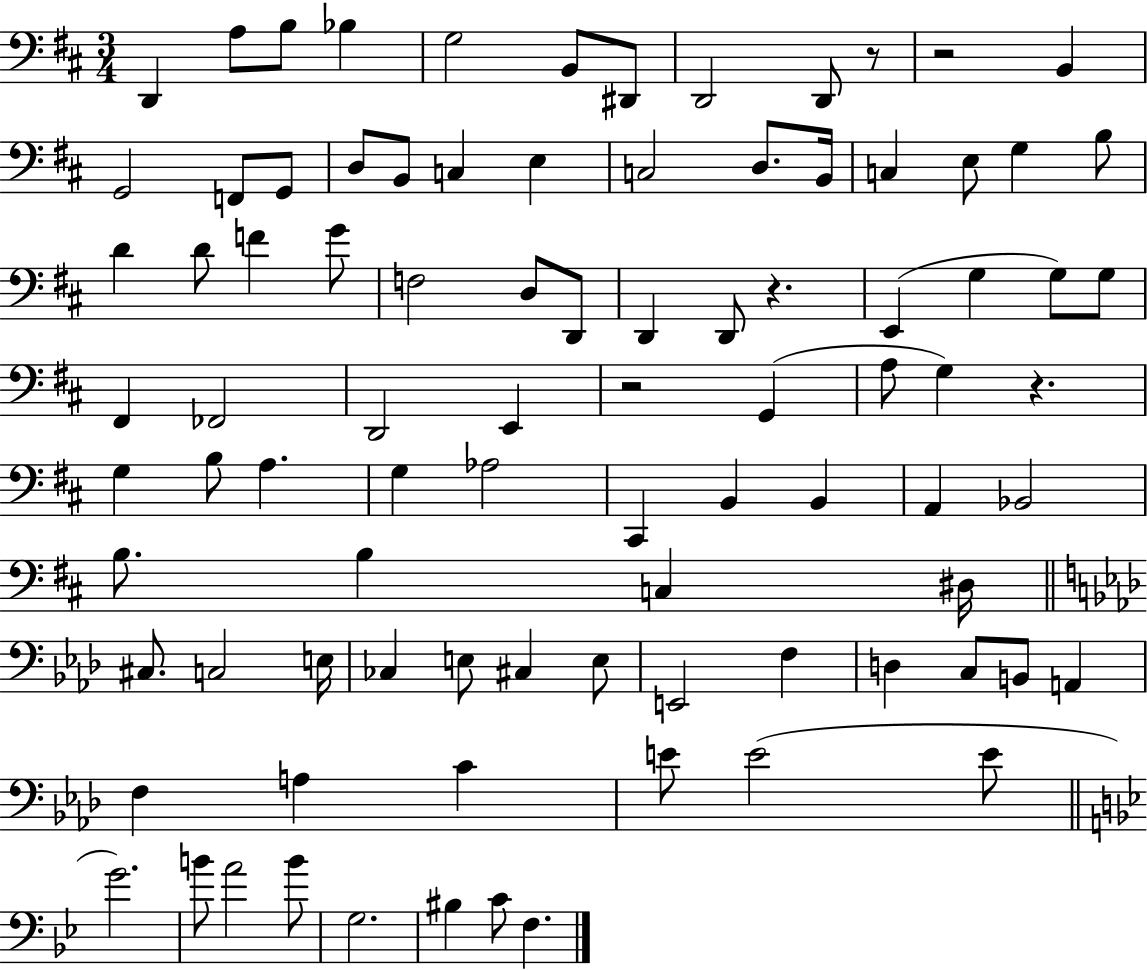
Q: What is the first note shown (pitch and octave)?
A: D2